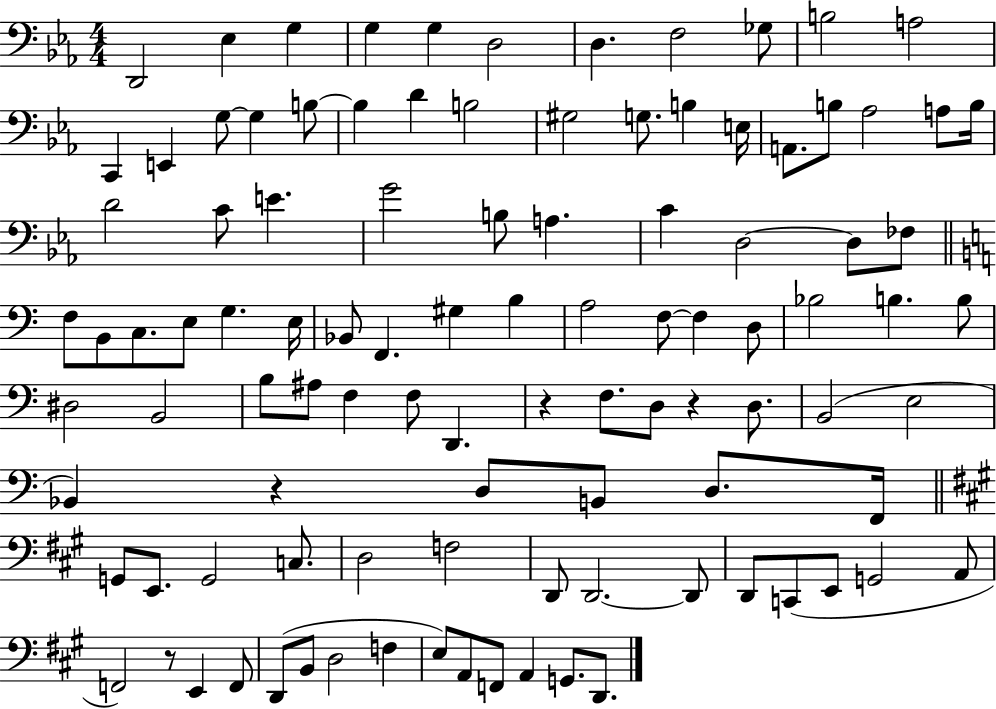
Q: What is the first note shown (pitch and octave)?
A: D2